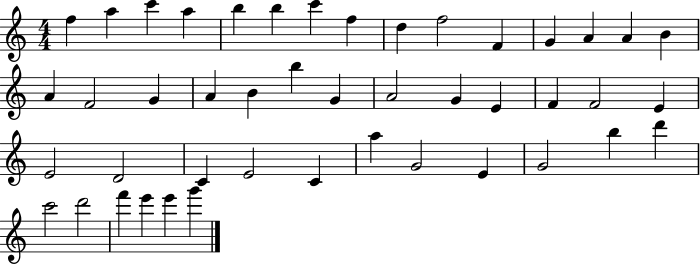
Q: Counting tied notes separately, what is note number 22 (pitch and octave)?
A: G4